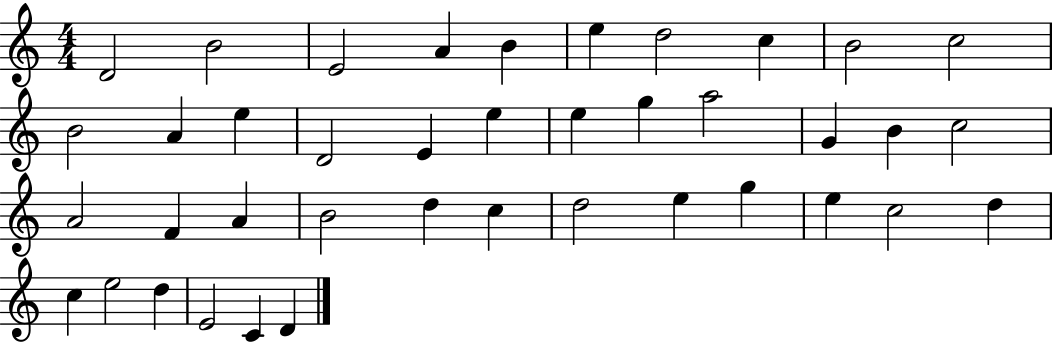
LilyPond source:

{
  \clef treble
  \numericTimeSignature
  \time 4/4
  \key c \major
  d'2 b'2 | e'2 a'4 b'4 | e''4 d''2 c''4 | b'2 c''2 | \break b'2 a'4 e''4 | d'2 e'4 e''4 | e''4 g''4 a''2 | g'4 b'4 c''2 | \break a'2 f'4 a'4 | b'2 d''4 c''4 | d''2 e''4 g''4 | e''4 c''2 d''4 | \break c''4 e''2 d''4 | e'2 c'4 d'4 | \bar "|."
}